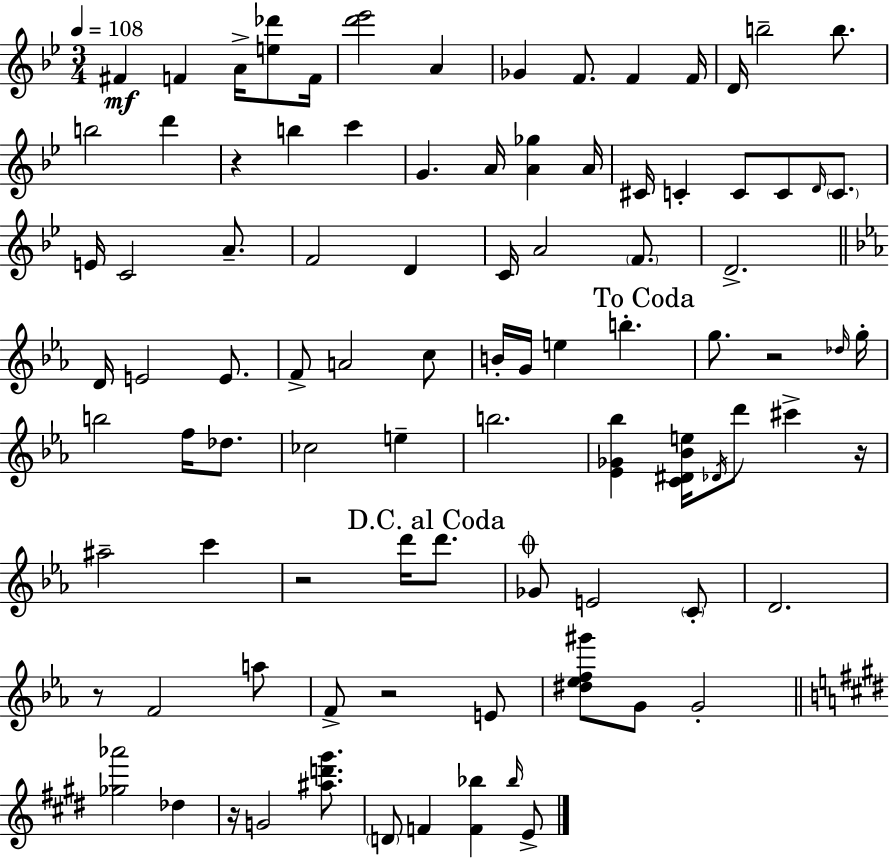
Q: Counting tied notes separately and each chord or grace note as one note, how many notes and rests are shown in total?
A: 92